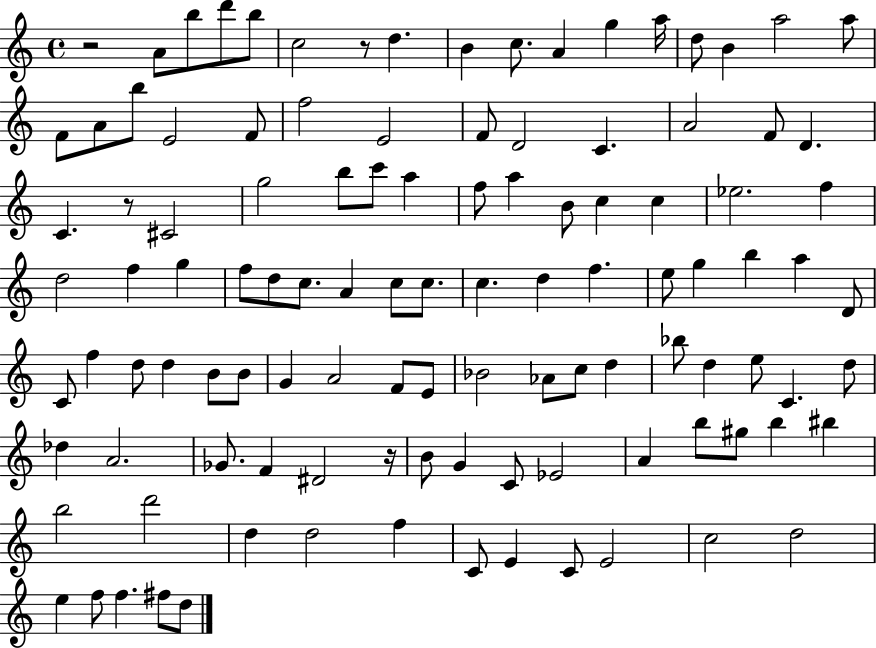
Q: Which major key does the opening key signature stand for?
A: C major